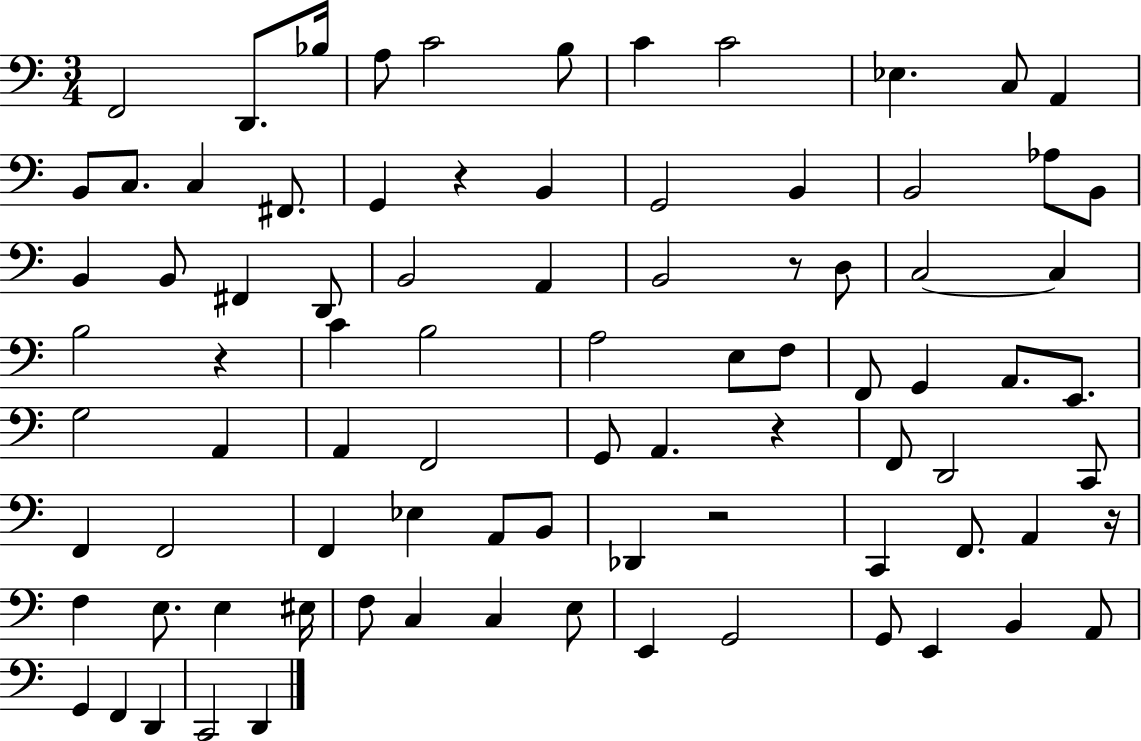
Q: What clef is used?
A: bass